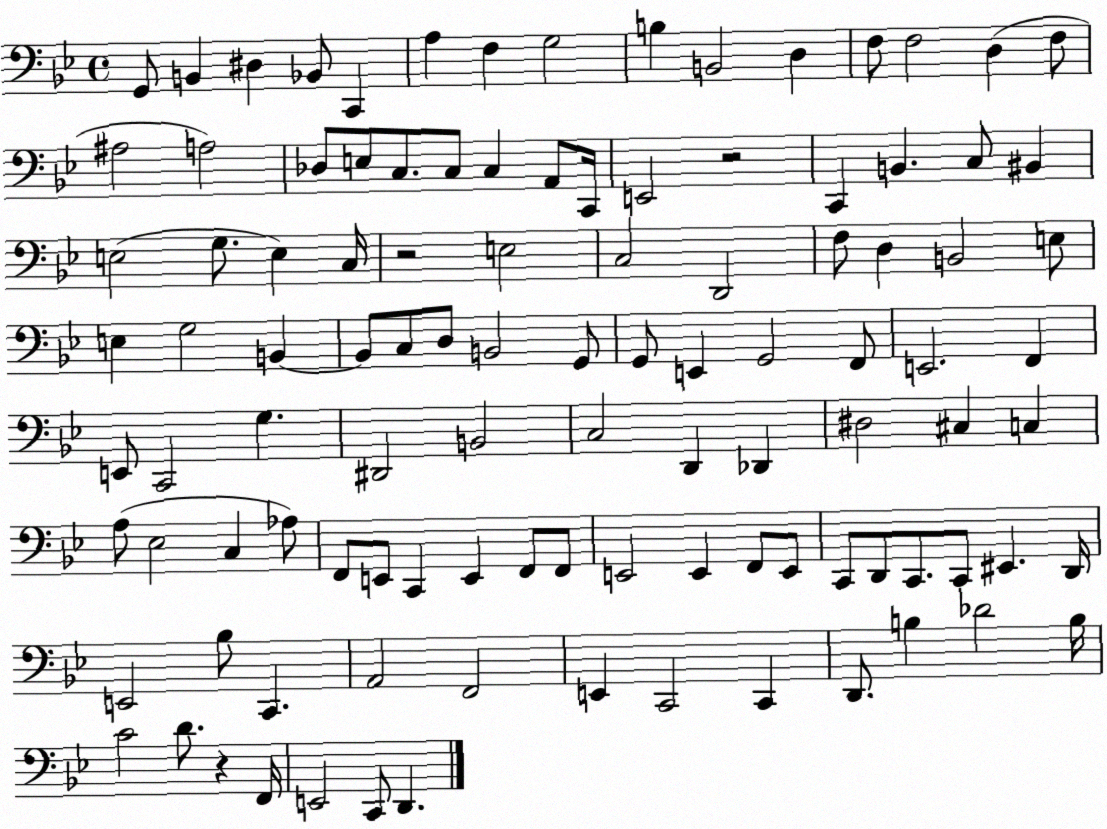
X:1
T:
M:C
L:1/8
K:Bb clef=bass
G,, =B,,2 ^D,2 _B,, C,,2 | A,2 F,2 G,4 | =B,2 =B,,4 D,2 | F, F,4 (D,2 F, |
^A,4 =A,4) | _D, =E, C,3/2 C, C,2 A,, C,,/2 | =E,,4 z4 | C,,2 =B,,3 C, ^B,,2 |
(=E,4 G,3/2 =E,2) C,/2 | z4 =E,4 | C,4 D,,4 | F, D,2 =B,,4 =E, |
=E,2 G,4 =B,,2- | =B,, C, D, =B,,4 G,, | G,, =E,,2 G,,4 F,, | =E,,6 F,,2 |
=E,, C,,4 G,3 | ^D,,4 =B,,4 | C,4 D,,2 _D,,2 | ^D,4 ^C,2 =C,2 |
(A, E,4 C,2 _A,) | F,, =E,, C,,2 =E,,2 F,, F,, | =E,,4 =E,,2 F,, =E,, | C,, D,, C,,3/2 C,, ^E,,3 D,,/2 |
=E,,4 B, C,,3 | A,,4 F,,4 | =E,,2 C,,4 C,,2 | D,,3/2 =B,2 _D4 =B,/2 |
C4 D3/2 z2 F,,/2 | =E,,4 C,, D,,3 |]